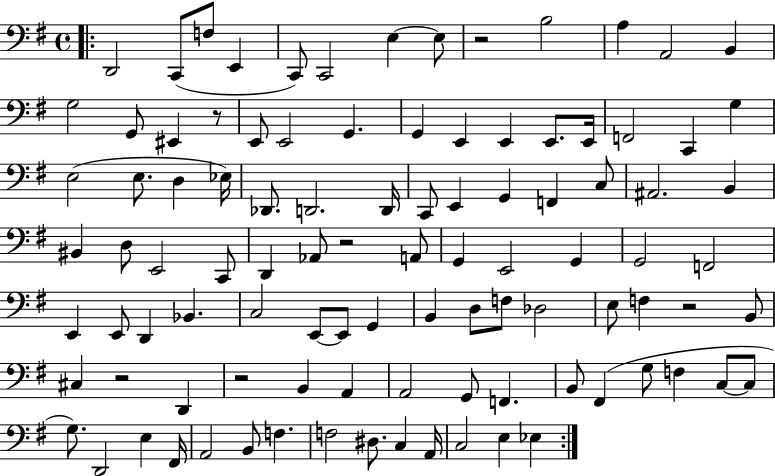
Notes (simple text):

D2/h C2/e F3/e E2/q C2/e C2/h E3/q E3/e R/h B3/h A3/q A2/h B2/q G3/h G2/e E#2/q R/e E2/e E2/h G2/q. G2/q E2/q E2/q E2/e. E2/s F2/h C2/q G3/q E3/h E3/e. D3/q Eb3/s Db2/e. D2/h. D2/s C2/e E2/q G2/q F2/q C3/e A#2/h. B2/q B#2/q D3/e E2/h C2/e D2/q Ab2/e R/h A2/e G2/q E2/h G2/q G2/h F2/h E2/q E2/e D2/q Bb2/q. C3/h E2/e E2/e G2/q B2/q D3/e F3/e Db3/h E3/e F3/q R/h B2/e C#3/q R/h D2/q R/h B2/q A2/q A2/h G2/e F2/q. B2/e F#2/q G3/e F3/q C3/e C3/e G3/e. D2/h E3/q F#2/s A2/h B2/e F3/q. F3/h D#3/e. C3/q A2/s C3/h E3/q Eb3/q